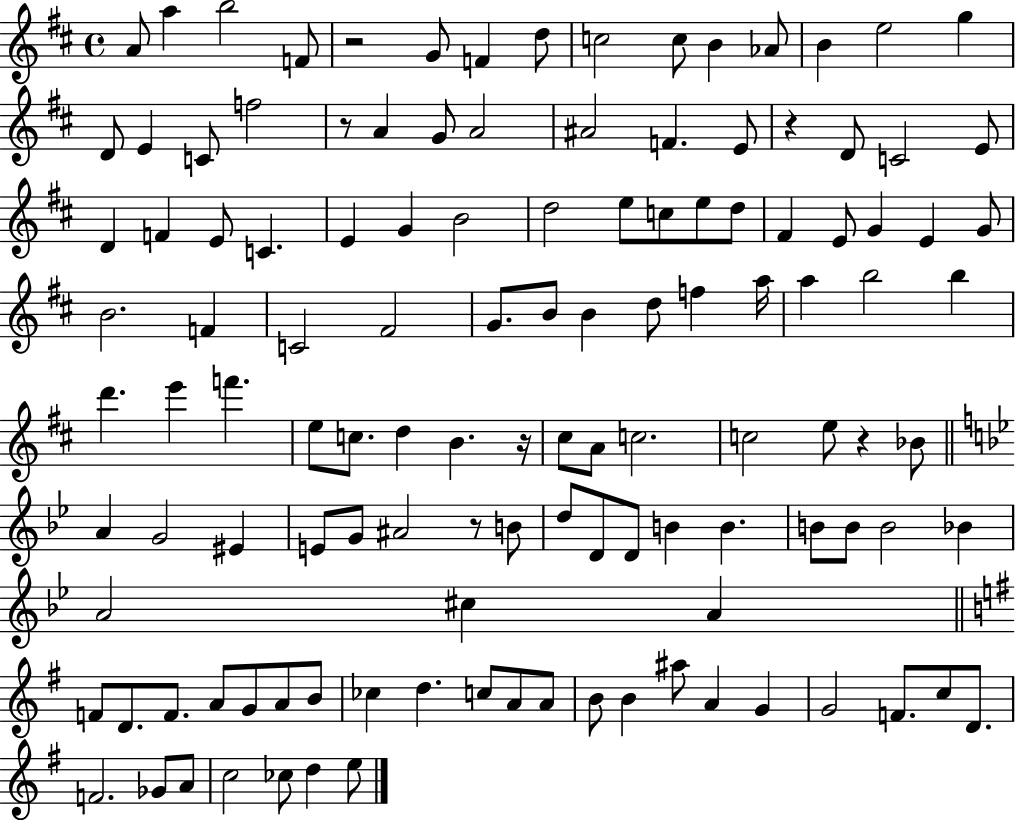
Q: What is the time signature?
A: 4/4